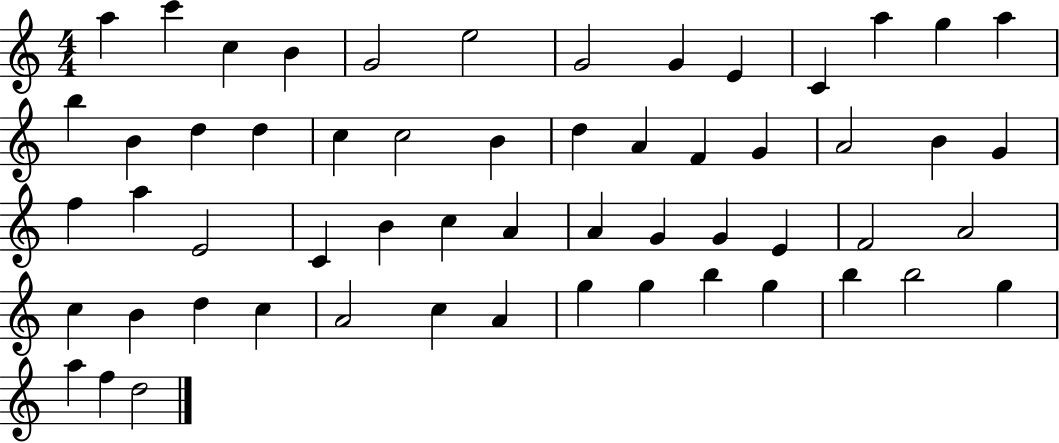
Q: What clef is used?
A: treble